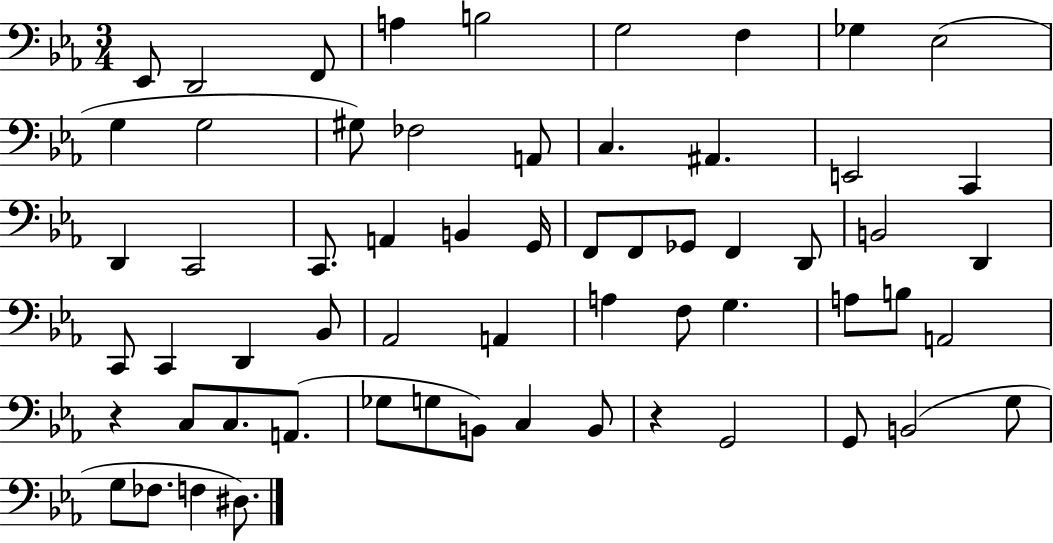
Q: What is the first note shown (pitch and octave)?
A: Eb2